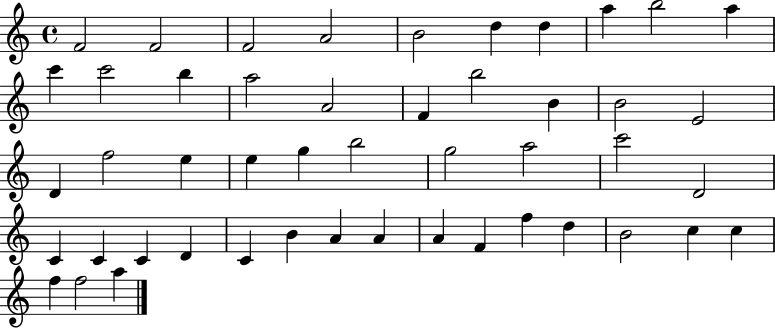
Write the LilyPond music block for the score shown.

{
  \clef treble
  \time 4/4
  \defaultTimeSignature
  \key c \major
  f'2 f'2 | f'2 a'2 | b'2 d''4 d''4 | a''4 b''2 a''4 | \break c'''4 c'''2 b''4 | a''2 a'2 | f'4 b''2 b'4 | b'2 e'2 | \break d'4 f''2 e''4 | e''4 g''4 b''2 | g''2 a''2 | c'''2 d'2 | \break c'4 c'4 c'4 d'4 | c'4 b'4 a'4 a'4 | a'4 f'4 f''4 d''4 | b'2 c''4 c''4 | \break f''4 f''2 a''4 | \bar "|."
}